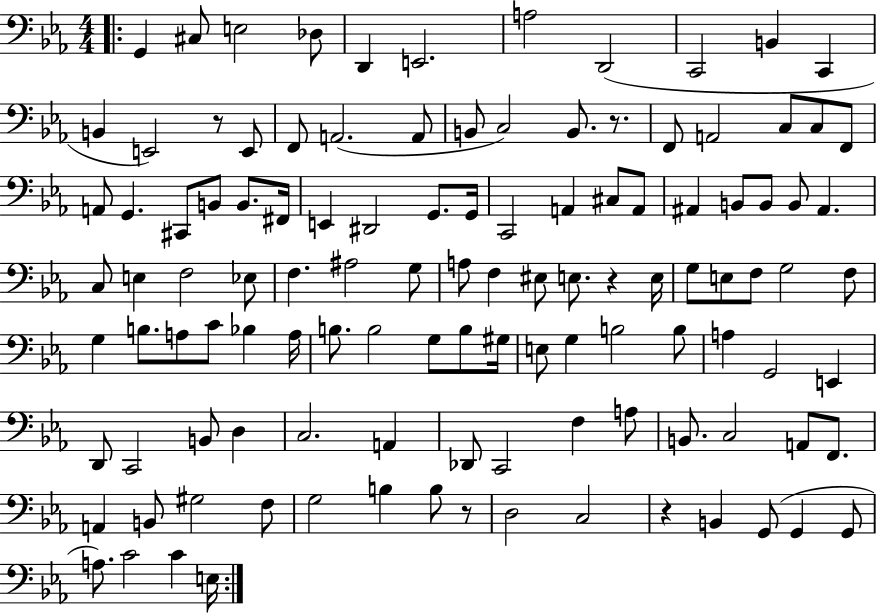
{
  \clef bass
  \numericTimeSignature
  \time 4/4
  \key ees \major
  \repeat volta 2 { \bar ".|:" g,4 cis8 e2 des8 | d,4 e,2. | a2 d,2( | c,2 b,4 c,4 | \break b,4 e,2) r8 e,8 | f,8 a,2.( a,8 | b,8 c2) b,8. r8. | f,8 a,2 c8 c8 f,8 | \break a,8 g,4. cis,8 b,8 b,8. fis,16 | e,4 dis,2 g,8. g,16 | c,2 a,4 cis8 a,8 | ais,4 b,8 b,8 b,8 ais,4. | \break c8 e4 f2 ees8 | f4. ais2 g8 | a8 f4 eis8 e8. r4 e16 | g8 e8 f8 g2 f8 | \break g4 b8. a8 c'8 bes4 a16 | b8. b2 g8 b8 gis16 | e8 g4 b2 b8 | a4 g,2 e,4 | \break d,8 c,2 b,8 d4 | c2. a,4 | des,8 c,2 f4 a8 | b,8. c2 a,8 f,8. | \break a,4 b,8 gis2 f8 | g2 b4 b8 r8 | d2 c2 | r4 b,4 g,8( g,4 g,8 | \break a8.) c'2 c'4 e16 | }
}